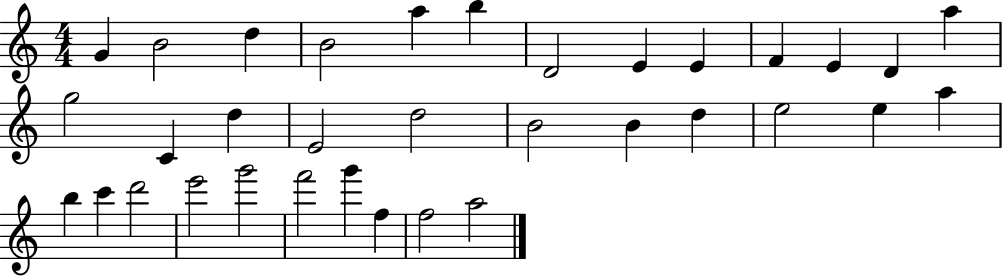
{
  \clef treble
  \numericTimeSignature
  \time 4/4
  \key c \major
  g'4 b'2 d''4 | b'2 a''4 b''4 | d'2 e'4 e'4 | f'4 e'4 d'4 a''4 | \break g''2 c'4 d''4 | e'2 d''2 | b'2 b'4 d''4 | e''2 e''4 a''4 | \break b''4 c'''4 d'''2 | e'''2 g'''2 | f'''2 g'''4 f''4 | f''2 a''2 | \break \bar "|."
}